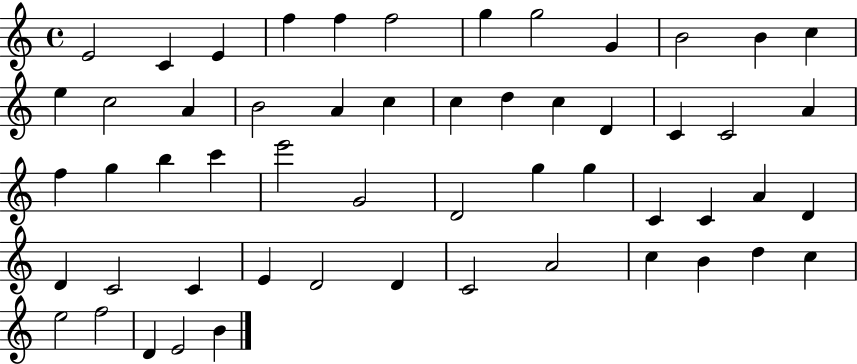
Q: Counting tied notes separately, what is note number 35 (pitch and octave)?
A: C4